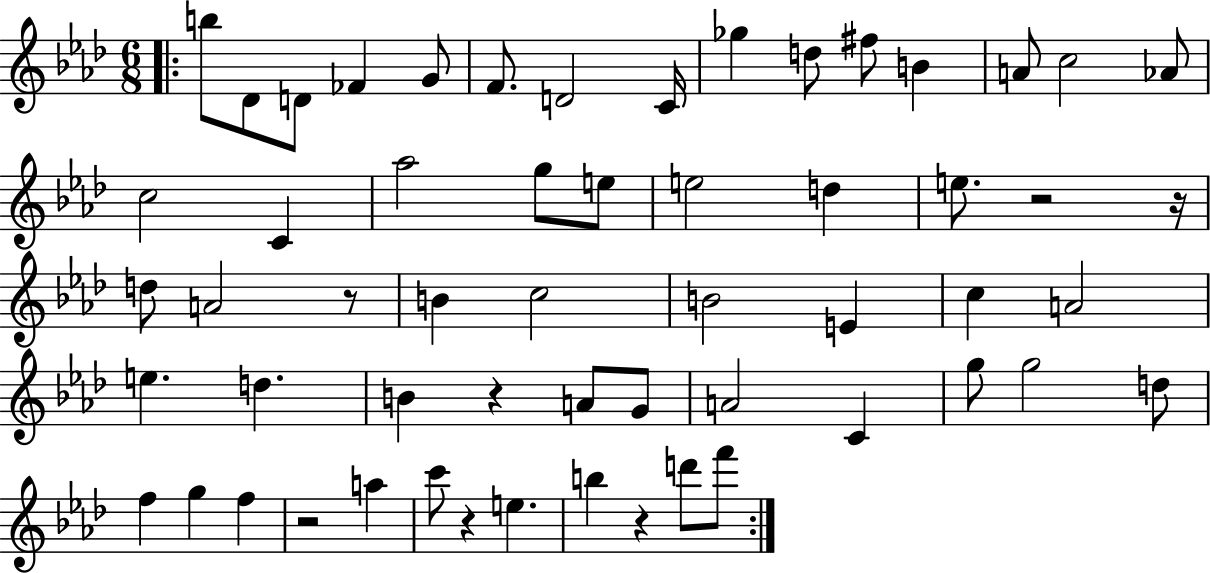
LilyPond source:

{
  \clef treble
  \numericTimeSignature
  \time 6/8
  \key aes \major
  \repeat volta 2 { \bar ".|:" b''8 des'8 d'8 fes'4 g'8 | f'8. d'2 c'16 | ges''4 d''8 fis''8 b'4 | a'8 c''2 aes'8 | \break c''2 c'4 | aes''2 g''8 e''8 | e''2 d''4 | e''8. r2 r16 | \break d''8 a'2 r8 | b'4 c''2 | b'2 e'4 | c''4 a'2 | \break e''4. d''4. | b'4 r4 a'8 g'8 | a'2 c'4 | g''8 g''2 d''8 | \break f''4 g''4 f''4 | r2 a''4 | c'''8 r4 e''4. | b''4 r4 d'''8 f'''8 | \break }
}